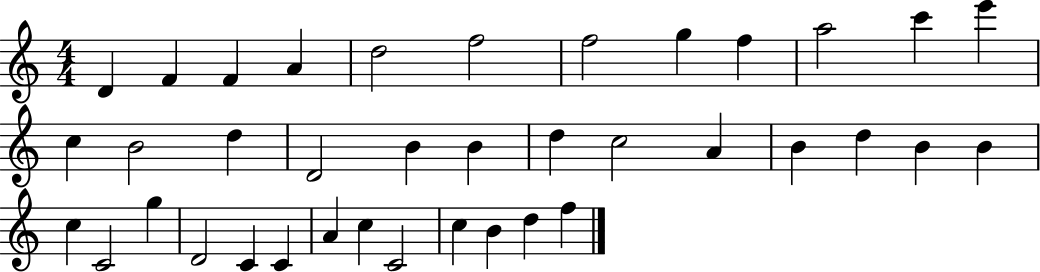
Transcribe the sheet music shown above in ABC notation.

X:1
T:
M:4/4
L:1/8
K:C
D2 F2 F2 A2 | d4 f4 | f4 g2 f2 | a4 c'2 e'2 |
c2 B4 d2 | D4 B2 B2 | d2 c4 A2 | B2 d2 B2 B2 |
c2 C4 g2 | D4 C2 C2 | A2 c2 C4 | c2 B2 d2 f2 |]